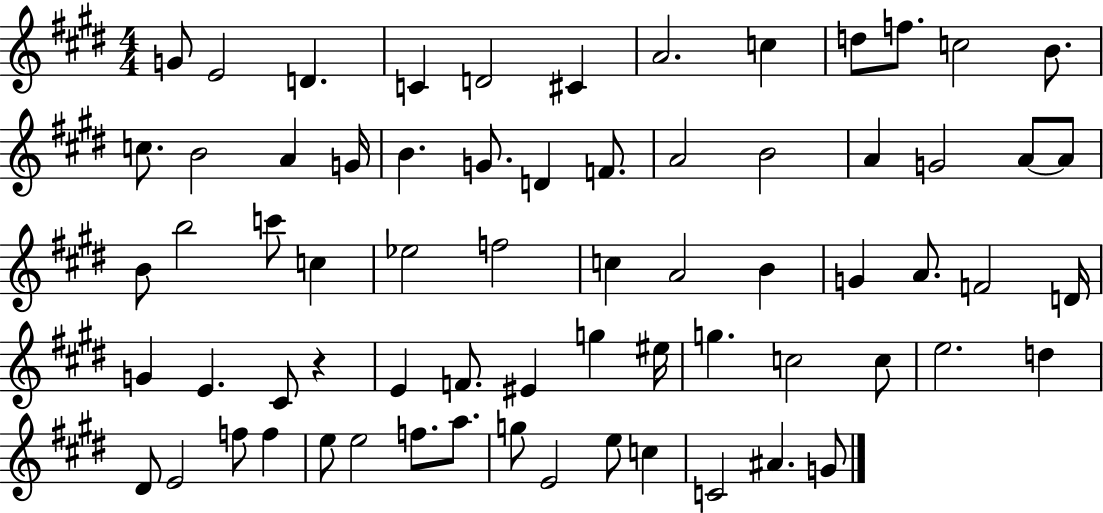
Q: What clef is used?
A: treble